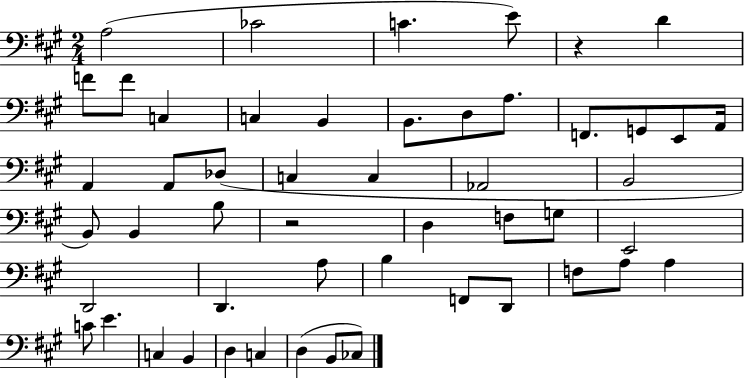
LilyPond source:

{
  \clef bass
  \numericTimeSignature
  \time 2/4
  \key a \major
  a2( | ces'2 | c'4. e'8) | r4 d'4 | \break f'8 f'8 c4 | c4 b,4 | b,8. d8 a8. | f,8. g,8 e,8 a,16 | \break a,4 a,8 des8( | c4 c4 | aes,2 | b,2 | \break b,8) b,4 b8 | r2 | d4 f8 g8 | e,2 | \break d,2 | d,4. a8 | b4 f,8 d,8 | f8 a8 a4 | \break c'8 e'4. | c4 b,4 | d4 c4 | d4( b,8 ces8) | \break \bar "|."
}